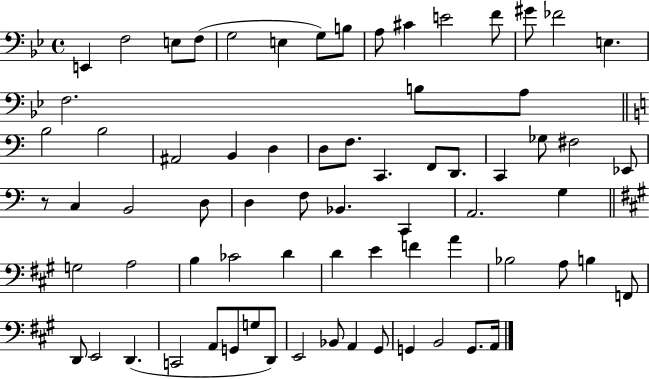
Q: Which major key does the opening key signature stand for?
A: Bb major